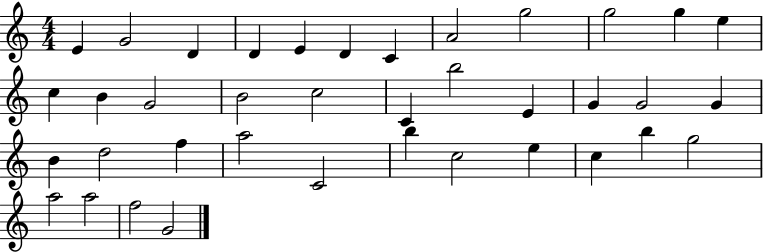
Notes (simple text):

E4/q G4/h D4/q D4/q E4/q D4/q C4/q A4/h G5/h G5/h G5/q E5/q C5/q B4/q G4/h B4/h C5/h C4/q B5/h E4/q G4/q G4/h G4/q B4/q D5/h F5/q A5/h C4/h B5/q C5/h E5/q C5/q B5/q G5/h A5/h A5/h F5/h G4/h